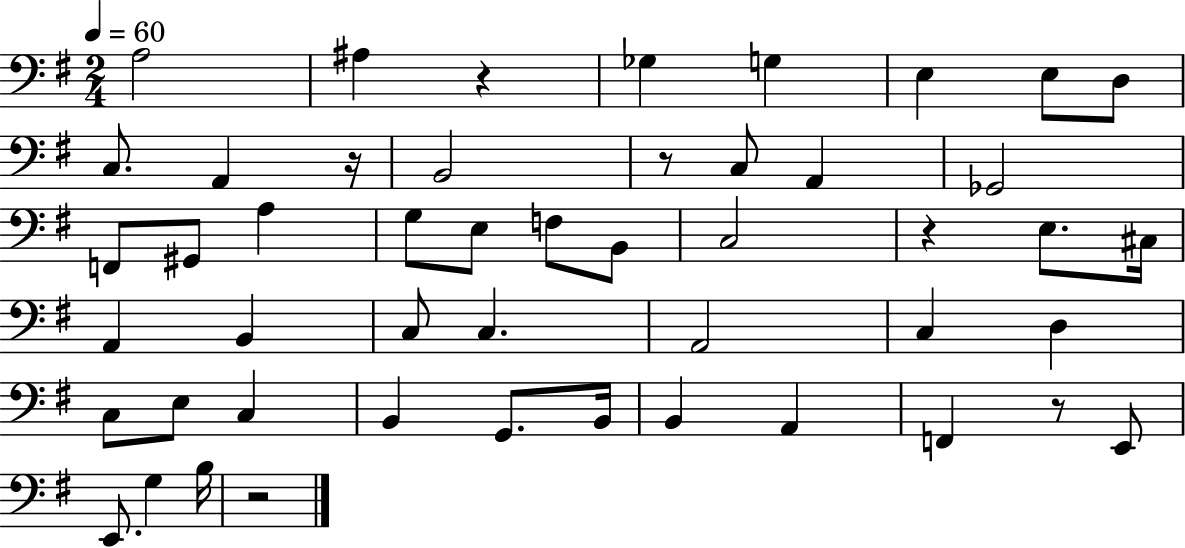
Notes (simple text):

A3/h A#3/q R/q Gb3/q G3/q E3/q E3/e D3/e C3/e. A2/q R/s B2/h R/e C3/e A2/q Gb2/h F2/e G#2/e A3/q G3/e E3/e F3/e B2/e C3/h R/q E3/e. C#3/s A2/q B2/q C3/e C3/q. A2/h C3/q D3/q C3/e E3/e C3/q B2/q G2/e. B2/s B2/q A2/q F2/q R/e E2/e E2/e. G3/q B3/s R/h